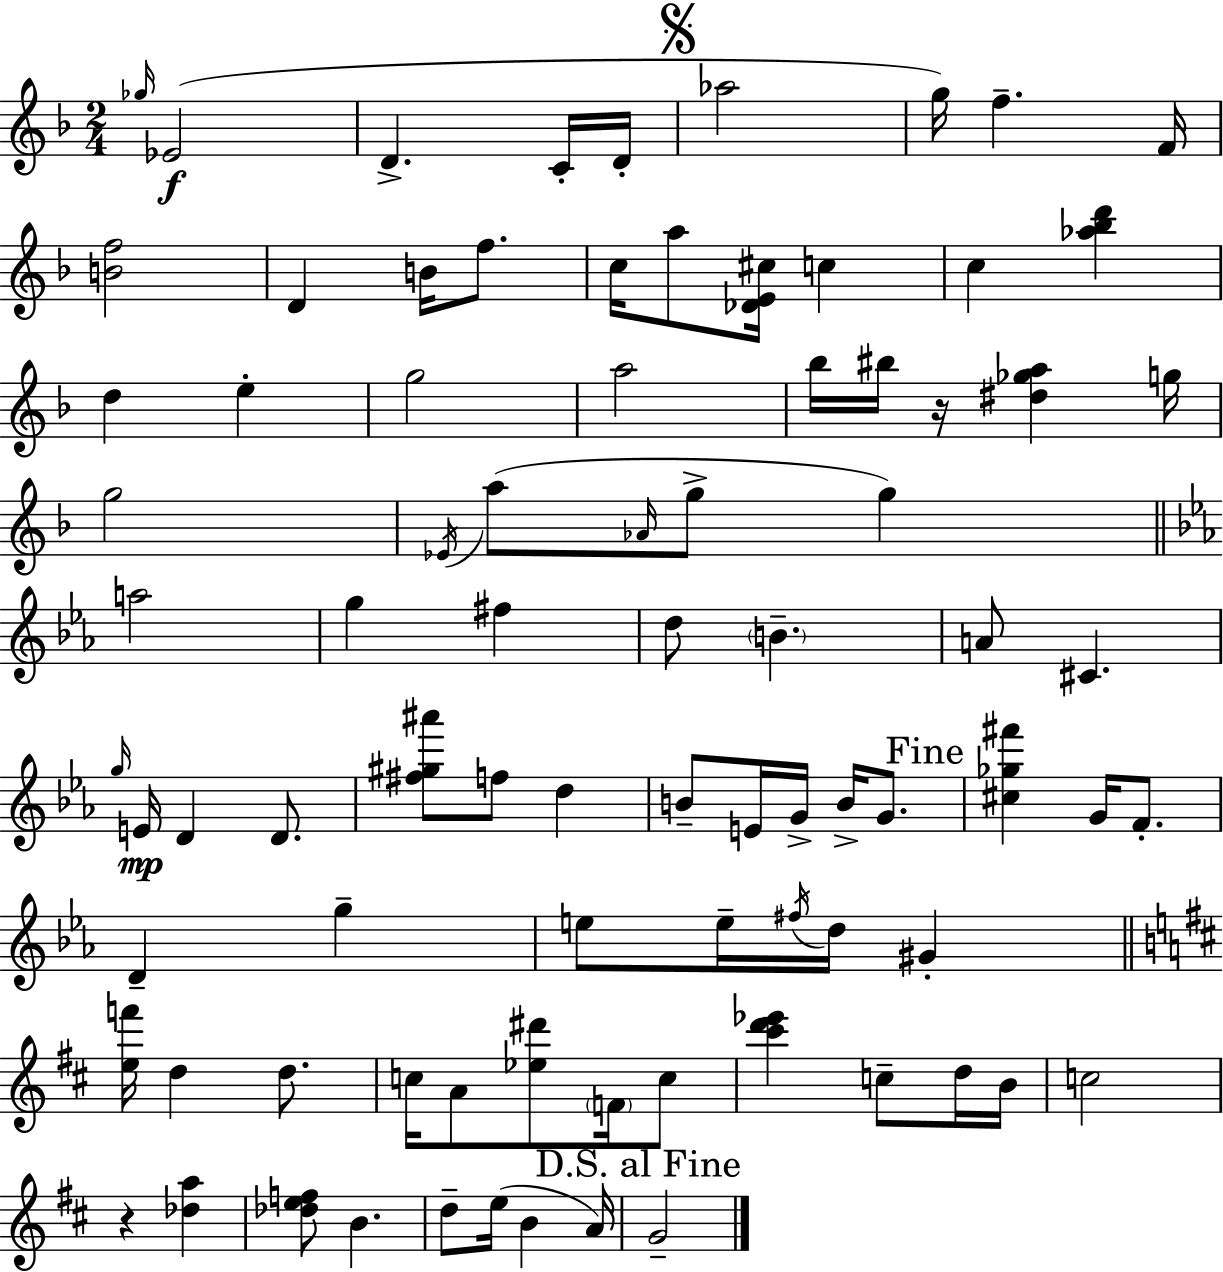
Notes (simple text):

{Gb5/s} Eb4/h D4/q. C4/s D4/s Ab5/h G5/s F5/q. F4/s [B4,F5]/h D4/q B4/s F5/e. C5/s A5/e [Db4,E4,C#5]/s C5/q C5/q [Ab5,Bb5,D6]/q D5/q E5/q G5/h A5/h Bb5/s B#5/s R/s [D#5,Gb5,A5]/q G5/s G5/h {Eb4/s} A5/e {Ab4/s} G5/e G5/q A5/h G5/q F#5/q D5/e B4/q. A4/e C#4/q. {G5/s} E4/s D4/q D4/e. [F#5,G#5,A#6]/e F5/e D5/q B4/e E4/s G4/s B4/s G4/e. [C#5,Gb5,F#6]/q G4/s F4/e. D4/q G5/q E5/e E5/s {F#5/s} D5/s G#4/q [E5,F6]/s D5/q D5/e. C5/s A4/e [Eb5,D#6]/e F4/s C5/e [C#6,D6,Eb6]/q C5/e D5/s B4/s C5/h R/q [Db5,A5]/q [Db5,E5,F5]/e B4/q. D5/e E5/s B4/q A4/s G4/h